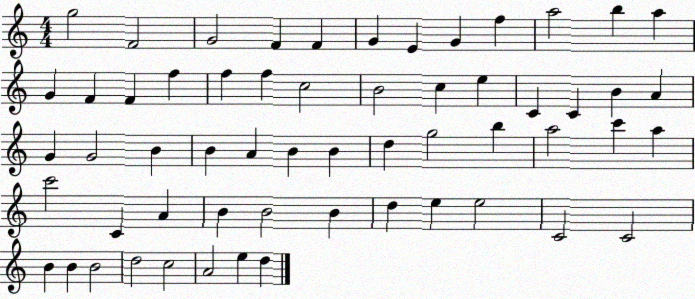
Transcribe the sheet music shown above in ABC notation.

X:1
T:
M:4/4
L:1/8
K:C
g4 F4 | G4 F2 F2 | G2 E2 G2 f2 | a4 b2 a2 |
G2 F2 F2 f2 | f2 f2 c4 | B4 c2 e2 | C2 C2 B2 A2 |
G2 G4 B2 | B2 A2 B2 B2 | d2 g4 b2 | a4 c'2 a2 |
c'4 C2 A2 | B2 B4 B2 | d2 e2 e4 | C4 C4 |
B2 B2 B4 | d4 c4 | A4 e2 d2 |]